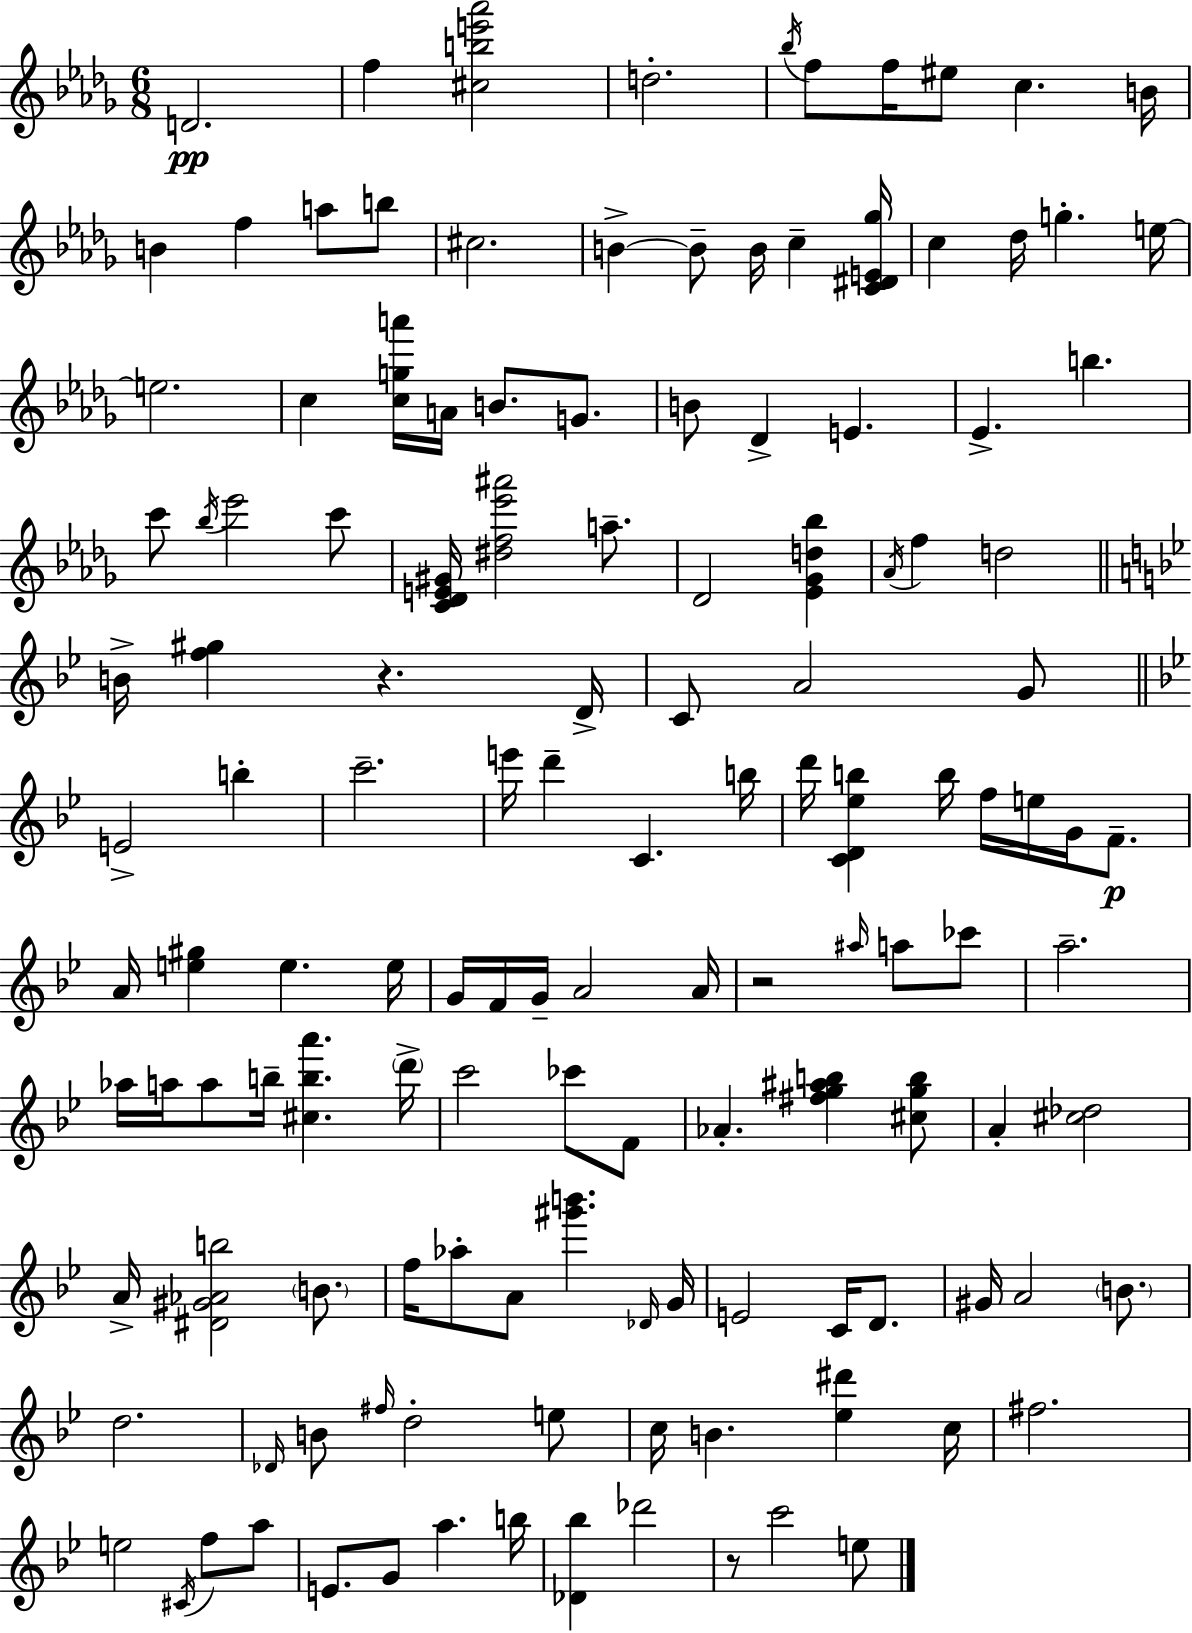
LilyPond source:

{
  \clef treble
  \numericTimeSignature
  \time 6/8
  \key bes \minor
  d'2.\pp | f''4 <cis'' b'' e''' aes'''>2 | d''2.-. | \acciaccatura { bes''16 } f''8 f''16 eis''8 c''4. b'16 | \break b'4 f''4 a''8 b''8 | cis''2. | b'4->~ b'8-- b'16 c''4-- <c' dis' e' ges''>16 | c''4 des''16 g''4.-. e''16~ | \break e''2. | c''4 <c'' g'' a'''>16 a'16 b'8. g'8. | b'8 des'4-> e'4. | ees'4.-> b''4. | \break c'''8 \acciaccatura { bes''16 } ees'''2 c'''8 | <c' des' e' gis'>16 <dis'' f'' ees''' ais'''>2 a''8.-- | des'2 <ees' ges' d'' bes''>4 | \acciaccatura { aes'16 } f''4 d''2 | \break \bar "||" \break \key g \minor b'16-> <f'' gis''>4 r4. d'16-> | c'8 a'2 g'8 | \bar "||" \break \key bes \major e'2-> b''4-. | c'''2.-- | e'''16 d'''4-- c'4. b''16 | d'''16 <c' d' ees'' b''>4 b''16 f''16 e''16 g'16 f'8.--\p | \break a'16 <e'' gis''>4 e''4. e''16 | g'16 f'16 g'16-- a'2 a'16 | r2 \grace { ais''16 } a''8 ces'''8 | a''2.-- | \break aes''16 a''16 a''8 b''16-- <cis'' b'' a'''>4. \parenthesize d'''16-> | c'''2 ces'''8 f'8 | aes'4.-. <fis'' g'' ais'' b''>4 <cis'' g'' b''>8 | a'4-. <cis'' des''>2 | \break a'16-> <dis' gis' aes' b''>2 \parenthesize b'8. | f''16 aes''8-. a'8 <gis''' b'''>4. \grace { des'16 } g'16 | e'2 c'16 d'8. | gis'16 a'2 \parenthesize b'8. | \break d''2. | \grace { des'16 } b'8 \grace { fis''16 } d''2-. e''8 | c''16 b'4. <ees'' dis'''>4 c''16 | fis''2. | \break e''2 \acciaccatura { cis'16 } f''8 a''8 | e'8. g'8 a''4. b''16 | <des' bes''>4 des'''2 | r8 c'''2 e''8 | \break \bar "|."
}